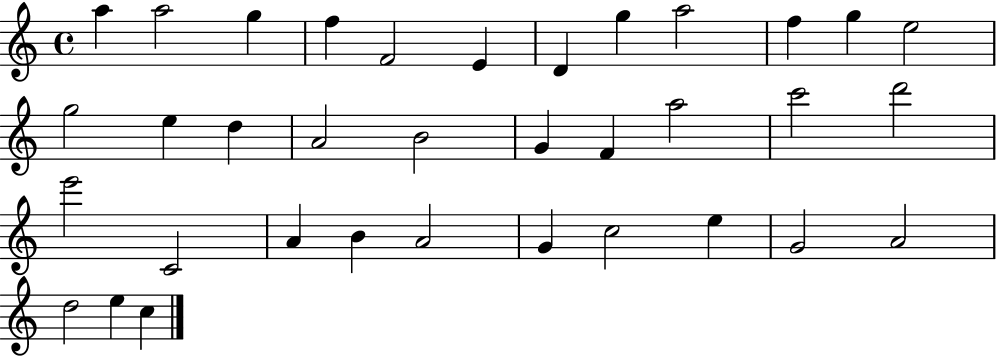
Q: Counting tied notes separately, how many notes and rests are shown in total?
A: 35